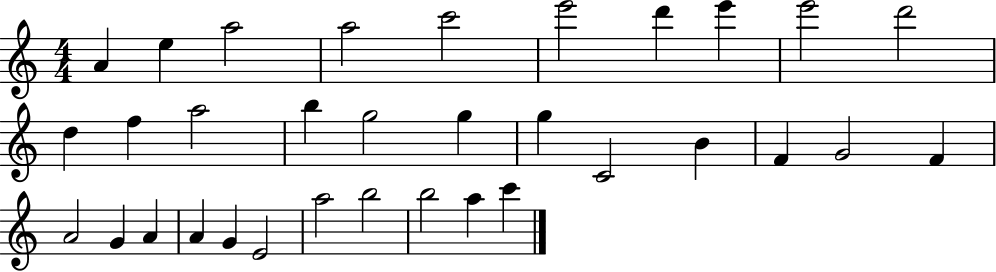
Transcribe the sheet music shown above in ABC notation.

X:1
T:
M:4/4
L:1/8
K:C
A2 e2 a4 | a4 c'4 | e'4 d'2 e'2 | e'4 d'4 |
d2 f2 a4 | b2 g4 g2 | g2 C4 B2 | F2 G4 F2 |
A4 G2 A2 | A2 G2 E4 | a4 b4 | b4 a2 c'2 |]